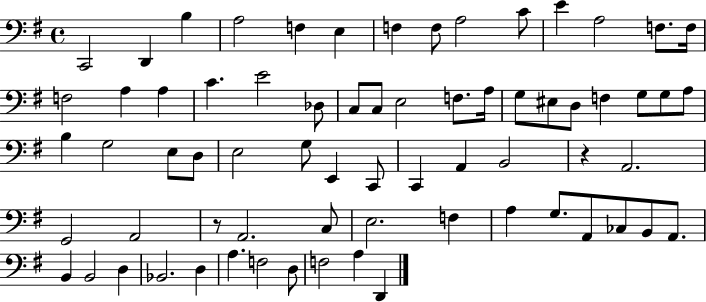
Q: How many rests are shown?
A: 2